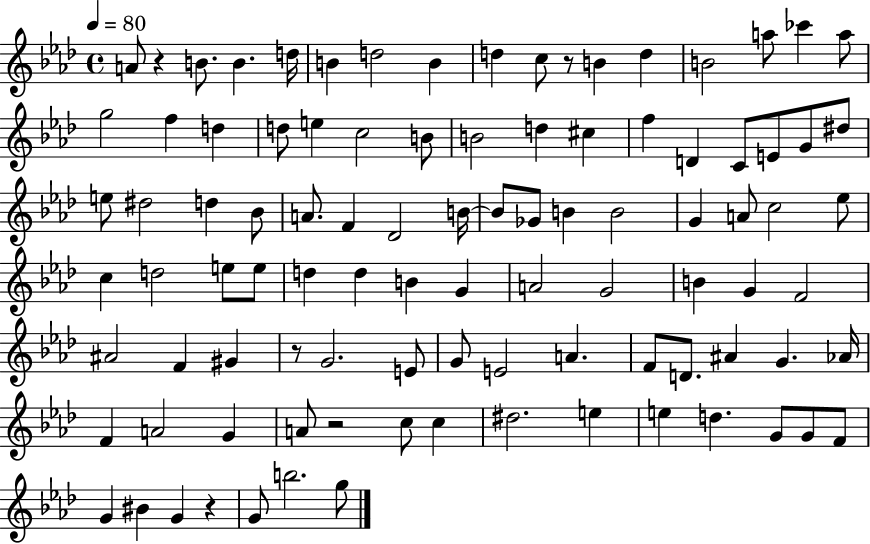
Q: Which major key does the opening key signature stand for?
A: Ab major